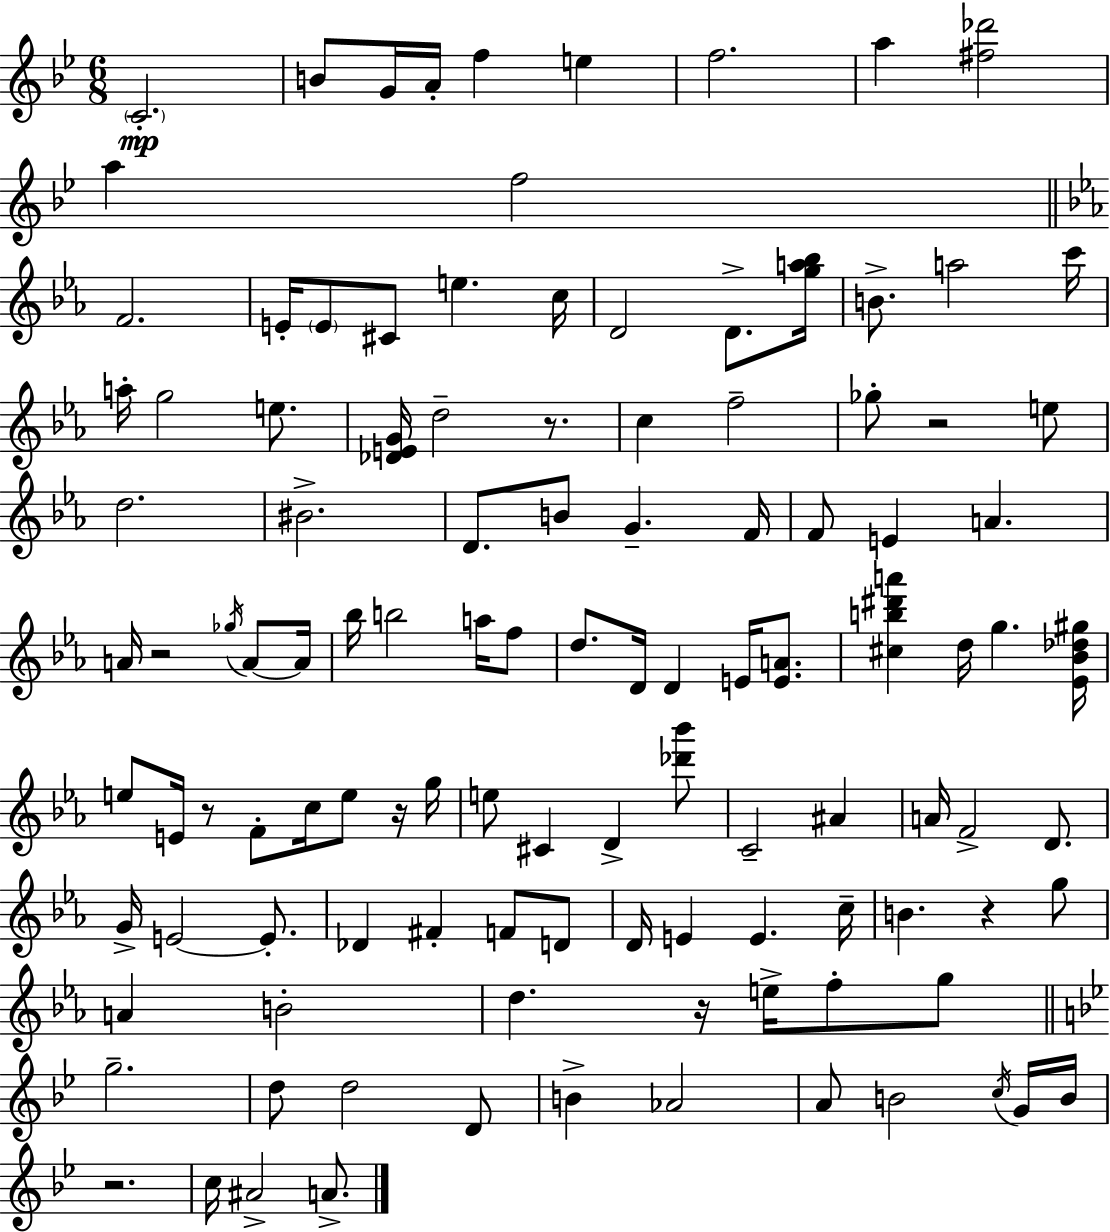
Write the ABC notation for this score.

X:1
T:
M:6/8
L:1/8
K:Bb
!mp!.C6 | =B G/2 .A/2 f2 =e2 | f6 | a2 [^f_d']4 |
a2 f4 ||
K:Eb
F6 | .=E/2 =E ^C =e3 =c/2 | D4 !accent!D3/2 [g=ab]/2 | !accent!=B3/2 =a4 c'/2 |
.=a/2 g4 =e3/2 | [_D=EG]/2 !tenuto!=d4 z3/2 | c2 !tenuto!f4 | ._g z4 =e |
d6 | !accent!^B6 | D3/2 =B !tenuto!G3 F/2 | F =E2 =A3 |
=A/2 z4 {/_g/2} =A- =A/2 | b/2 =b4 =a/2 f | d3/2 D/2 D2 =E/2 [=E=A]3/2 | [^c=b^d'=a']2 =d/2 g3 [E_B_d^g]/2 |
=e =E/2 z .F c/2 =e z/2 g/2 | =e ^C2 !accent!D2 [_d'b'] | !tenuto!C4 ^A2 | =A/2 !accent!F4 D3/2 |
!accent!G/2 =E4- .=E3/2 | _D2 .^F2 =F =D | D/2 =E2 =E3 !tenuto!c/2 | =B3 z2 g |
=A2 .=B4 | d3 z/2 !accent!=e/2 .f g ||
K:Bb
!tenuto!g6 | d d4 D | !accent!=B2 _A4 | A =B4 {/c/2} G/2 =B/2 |
z6 | c/2 !accent!^A4 !accent!=A3/2 |]